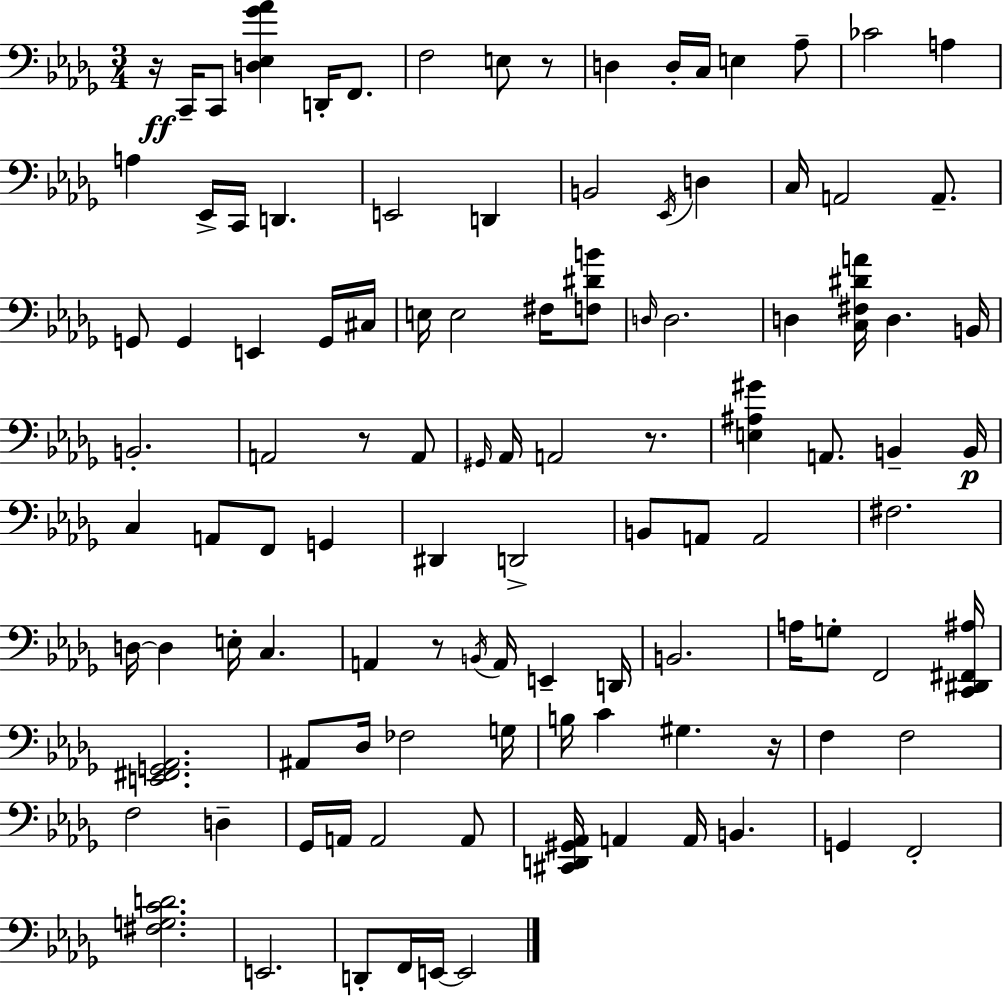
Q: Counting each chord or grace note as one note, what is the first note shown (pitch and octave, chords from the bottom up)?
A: C2